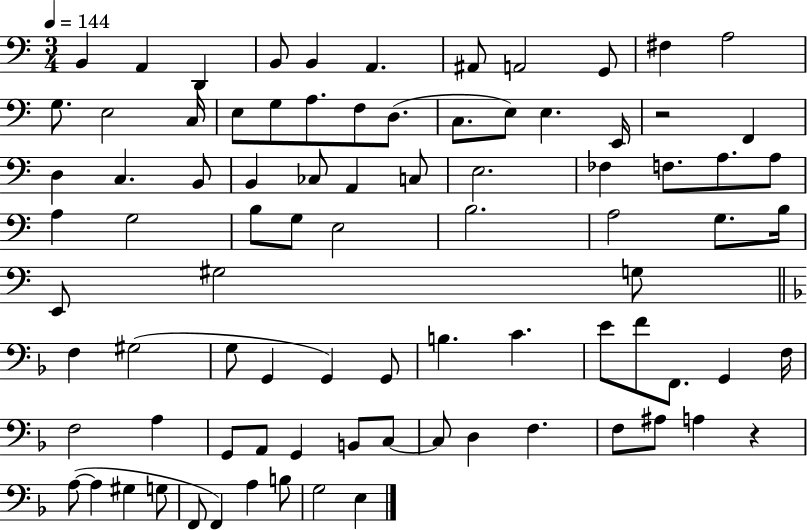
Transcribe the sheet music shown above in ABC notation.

X:1
T:
M:3/4
L:1/8
Q:1/4=144
K:C clef=bass
B,,2 A,,2 D,,2 | B,, B,,2 A,,3 | ^A,, =A,,4 G,, | ^F,2 A,4 |
G,3/2 E,4 C,/2 | E, G, A,3/2 F, (D,3/2 | C,3/2 E,) E,3 E,,/2 | z4 F,,2 |
D,2 C,3 B,, | B,,2 _C, A,,2 =C, | E,6 | _F,2 =F,3/2 A,3/2 A, |
A,2 G,4 | B, G, E,4 | B,6 | A,4 G,3/2 B,/2 |
E,, ^G,4 =G, ||
K:F clef=bass
F,2 (^G,4 | G, G,,2 G,,2) G,, | =B,3 C3 | E F F,,3/2 G,,2 F,/2 |
F,4 A,2 | G,, A,, G,,2 =B,, C,- | C, D,2 F,3 | F, ^A, =A,2 z2 |
(A,- A,2 ^G,2 =G, | F,, F,,2) A,2 =B, | G,4 E,2 |]